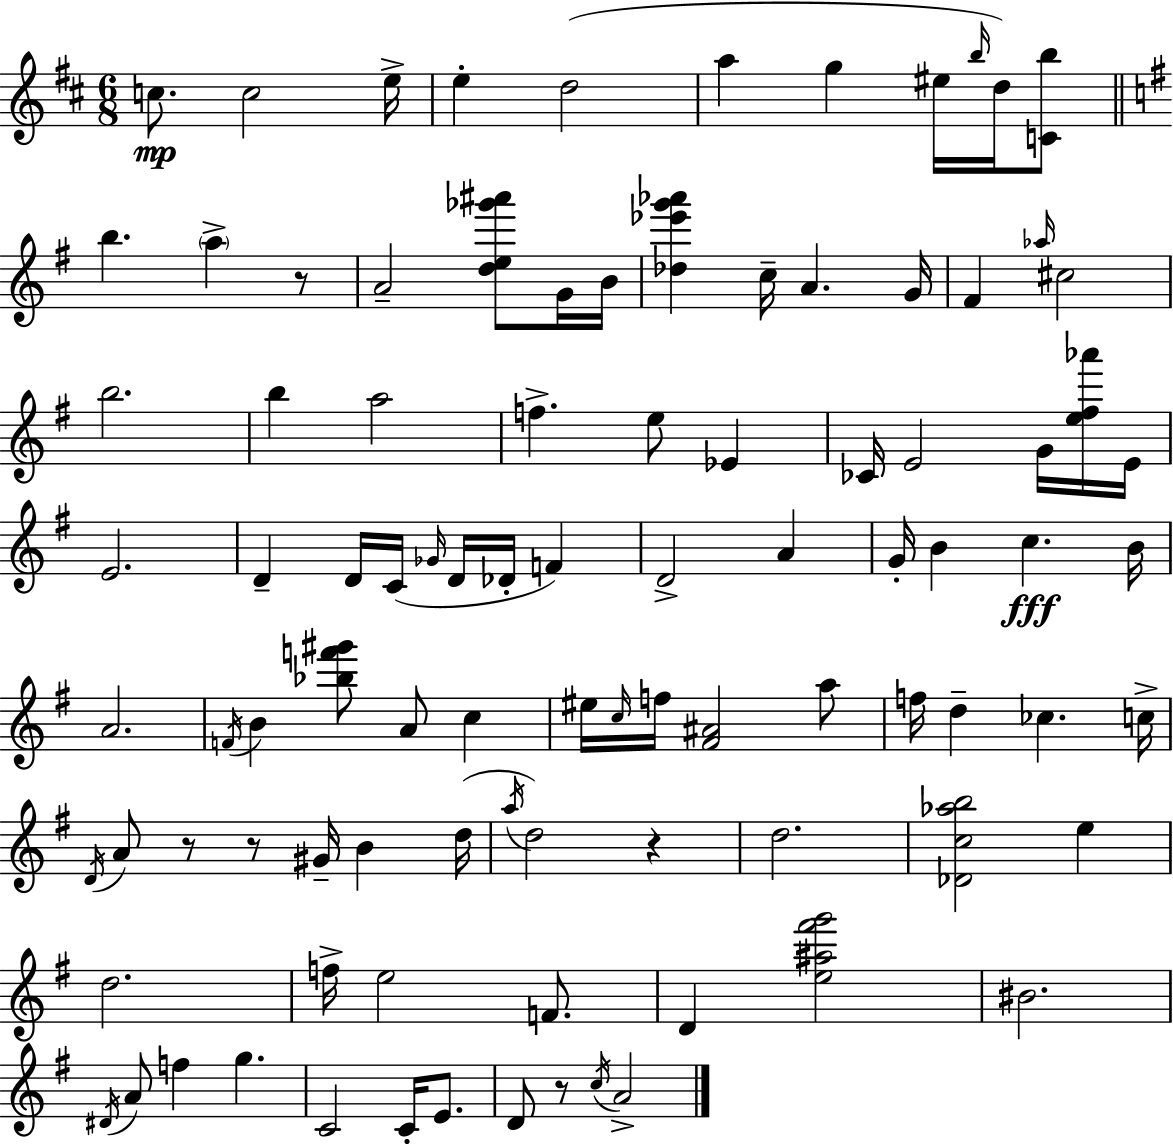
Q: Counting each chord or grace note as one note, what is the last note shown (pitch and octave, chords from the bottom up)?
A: A4